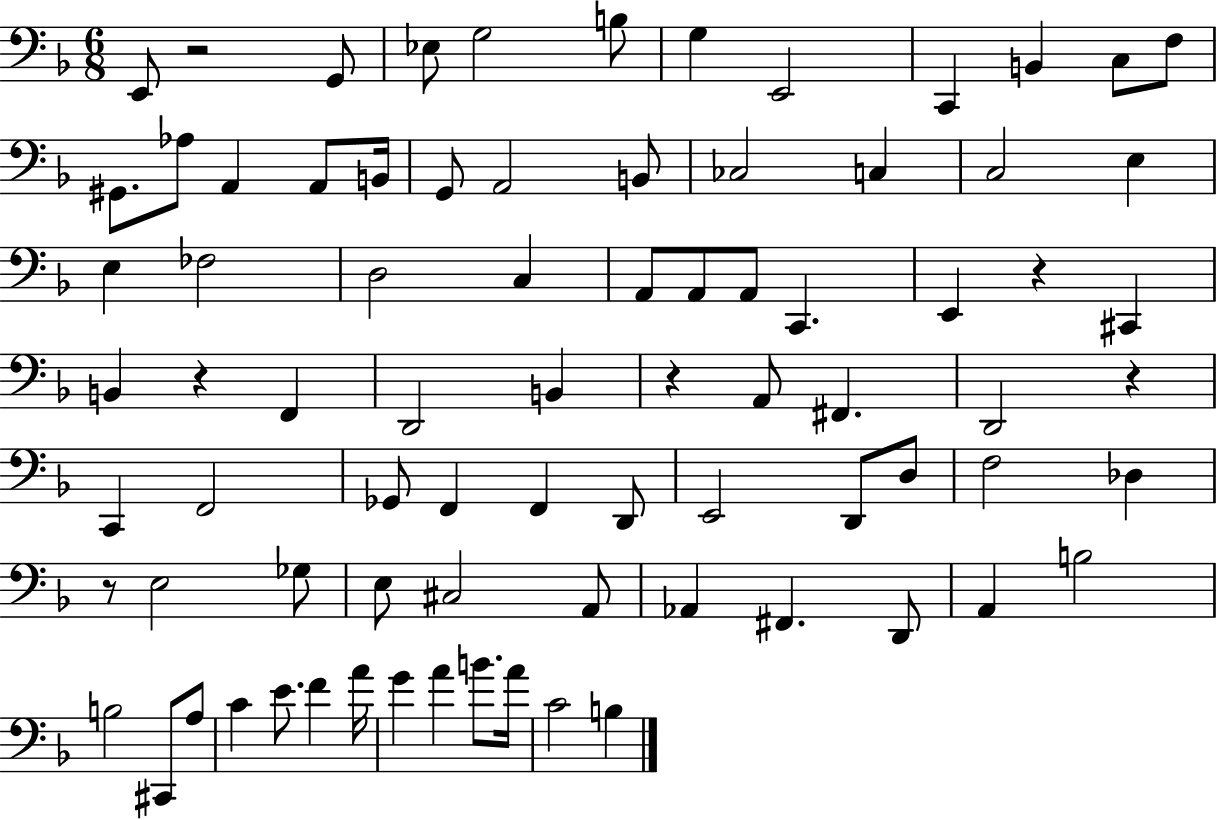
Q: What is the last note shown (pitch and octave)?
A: B3